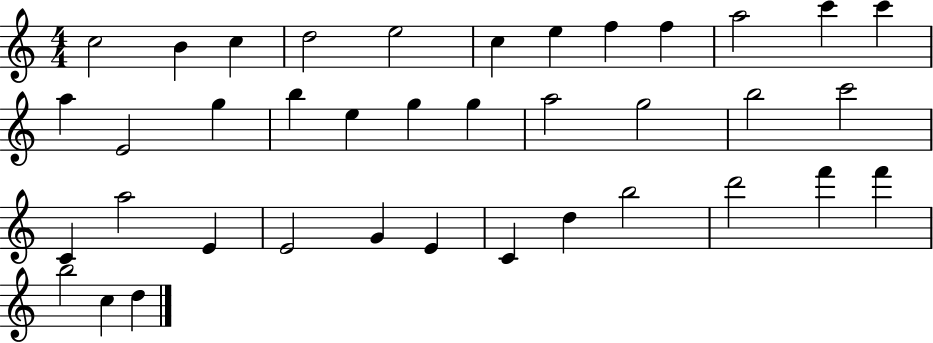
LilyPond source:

{
  \clef treble
  \numericTimeSignature
  \time 4/4
  \key c \major
  c''2 b'4 c''4 | d''2 e''2 | c''4 e''4 f''4 f''4 | a''2 c'''4 c'''4 | \break a''4 e'2 g''4 | b''4 e''4 g''4 g''4 | a''2 g''2 | b''2 c'''2 | \break c'4 a''2 e'4 | e'2 g'4 e'4 | c'4 d''4 b''2 | d'''2 f'''4 f'''4 | \break b''2 c''4 d''4 | \bar "|."
}